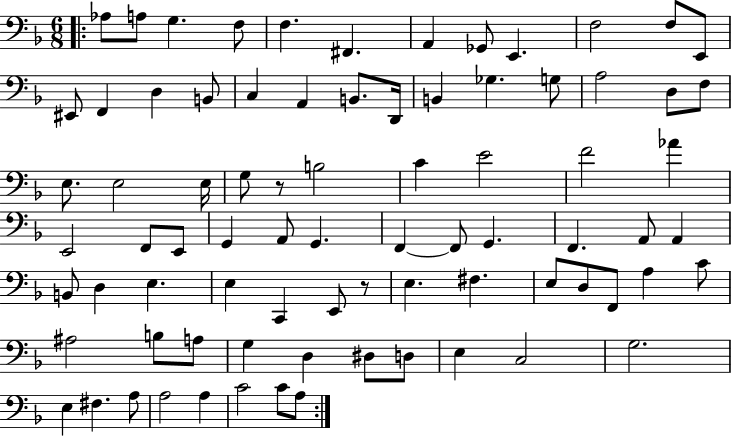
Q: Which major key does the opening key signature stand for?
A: F major